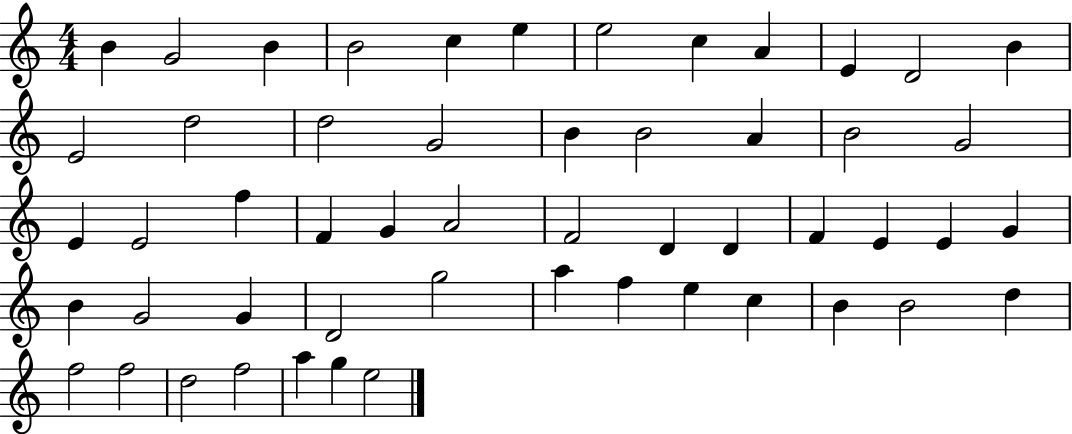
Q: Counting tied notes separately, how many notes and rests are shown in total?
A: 53